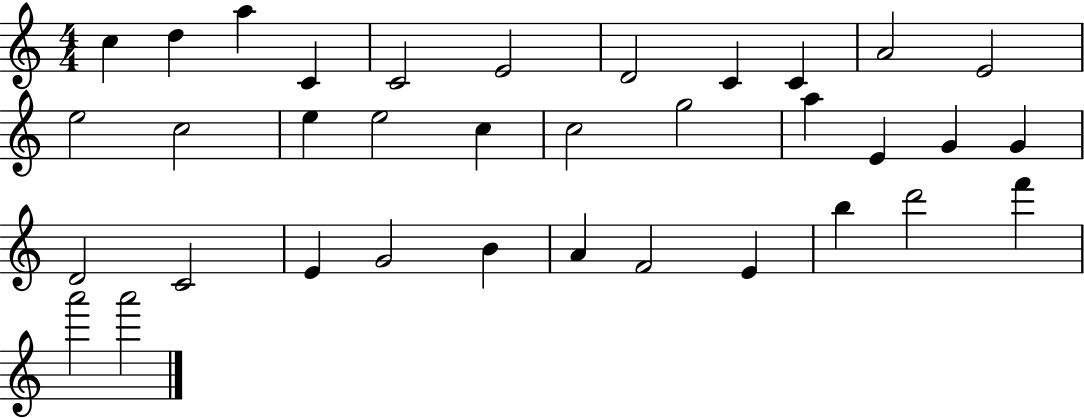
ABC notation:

X:1
T:
M:4/4
L:1/8
K:C
c2 d2 a2 C2 | C4 E4 | D4 C2 C2 | A4 E4 |
e4 c4 | e2 e4 c2 | c4 g4 | a2 E2 G2 G2 |
D4 C4 | E2 G4 B2 | A2 F4 E2 | b2 d'4 f'2 |
a'4 a'4 |]